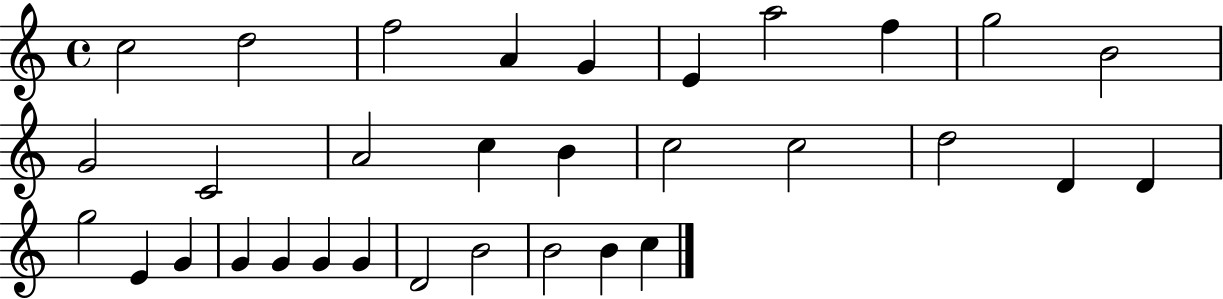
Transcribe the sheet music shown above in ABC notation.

X:1
T:
M:C
L:1/8
K:C
c4 d4 | f4 A2 G2 | E2 a4 f2 | g4 B4 |
G4 C4 | A4 c2 B2 | c4 c4 | d4 D2 D2 |
g4 E2 G2 | G2 G2 G2 G2 | D4 B4 | B4 B2 c2 |]